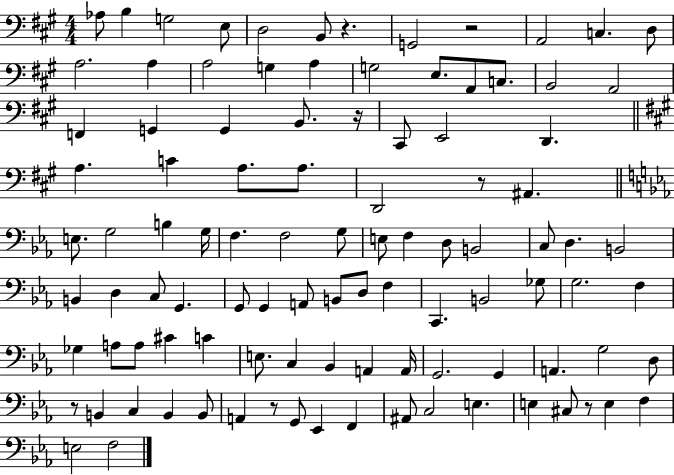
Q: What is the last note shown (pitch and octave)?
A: F3